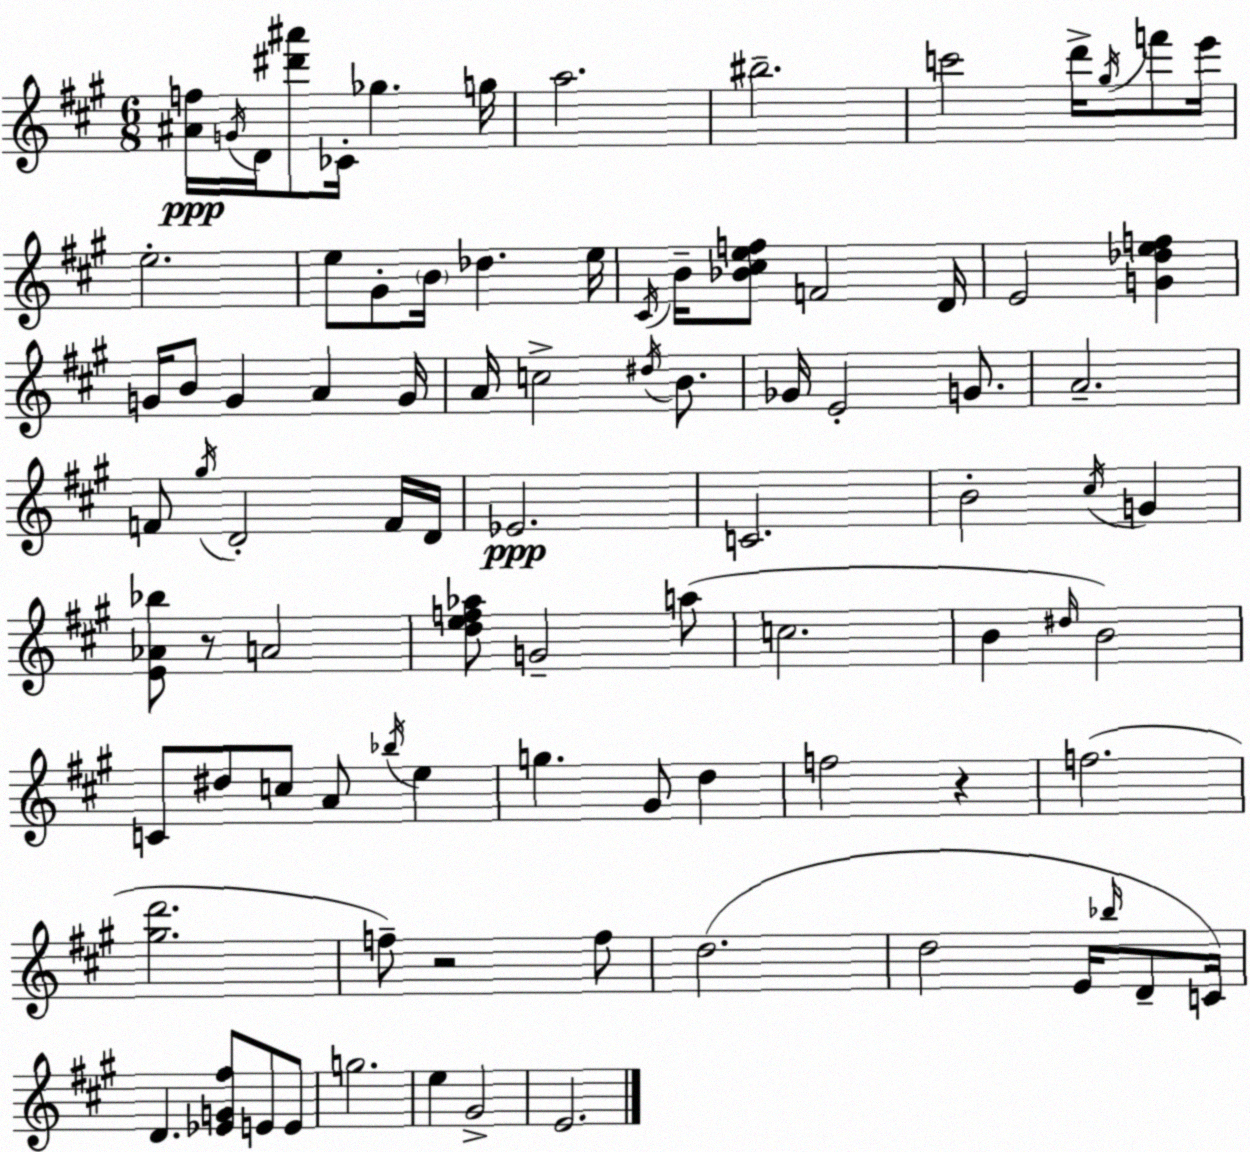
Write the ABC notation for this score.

X:1
T:
M:6/8
L:1/8
K:A
!ppp![^A=f]/2 {/=G/2} D/2 [^d'^a'] ._C/2 _g3 =g/2 | a6 | !tenuto!^b6 | =c'4 !accent!d'/2 {/g/2} =f' e'/2 |
.e6 | e .G B/2 _d3 e/2 | {/C/2} !tenuto!B/2 [_Bce=f] =F4 D/2 | E4 [=G_de=f]2 |
=G/2 B =G2 A2 =G/2 | A/2 !accent!=c4 {/^d/2} B3/2 | _G/2 .E4 =G3/2 | !tenuto!A6 |
=F {/g/2} .D4 =F/2 D/2 | !ppp!_E6 | =C6 | .B4 {/c/2} =G2 |
[E_A_b] z =A4 | [de=f_a] !tenuto!=G4 (=a | =c6 | B2 {^d/2} B4) |
=C ^d =c A {/_b/2} e2 | =g3 ^G d2 | =f4 z2 | (=f6 |
[gd']6 | !tenuto!=f) z4 =f | (d6 | d4 E/2 {_b/2} !tenuto!D =C/2) |
D3 [_E=Gf] =E =E | =g6 | e2 !accent!G4 | E6 |]